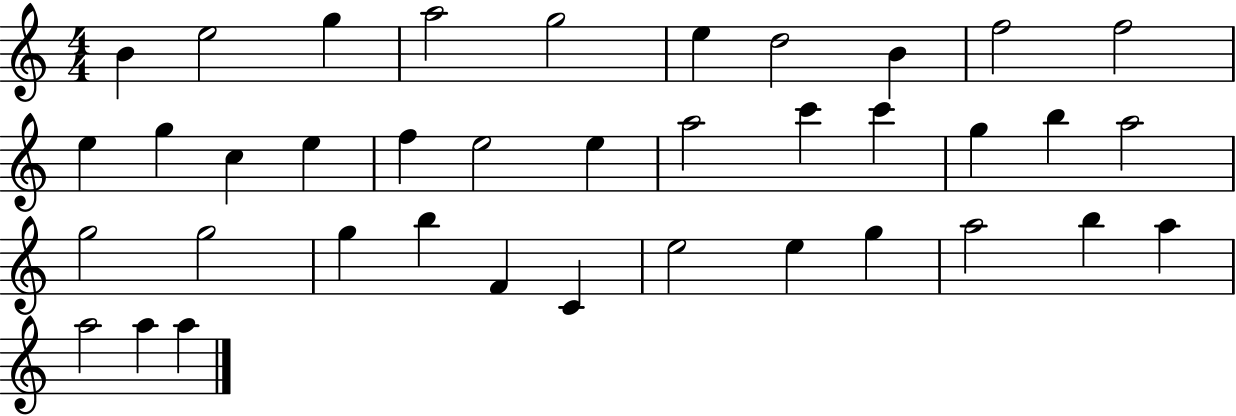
X:1
T:
M:4/4
L:1/8
K:C
B2 e4 g2 | a4 g4 | e2 d4 B2 | f4 f4 |
e2 g2 c2 e2 | f2 e4 e2 | a4 c'2 c'2 | g2 b2 a4 |
g4 g4 | g2 b2 F2 C2 | e4 e2 g2 | a4 b2 a2 |
a4 a2 a2 |]